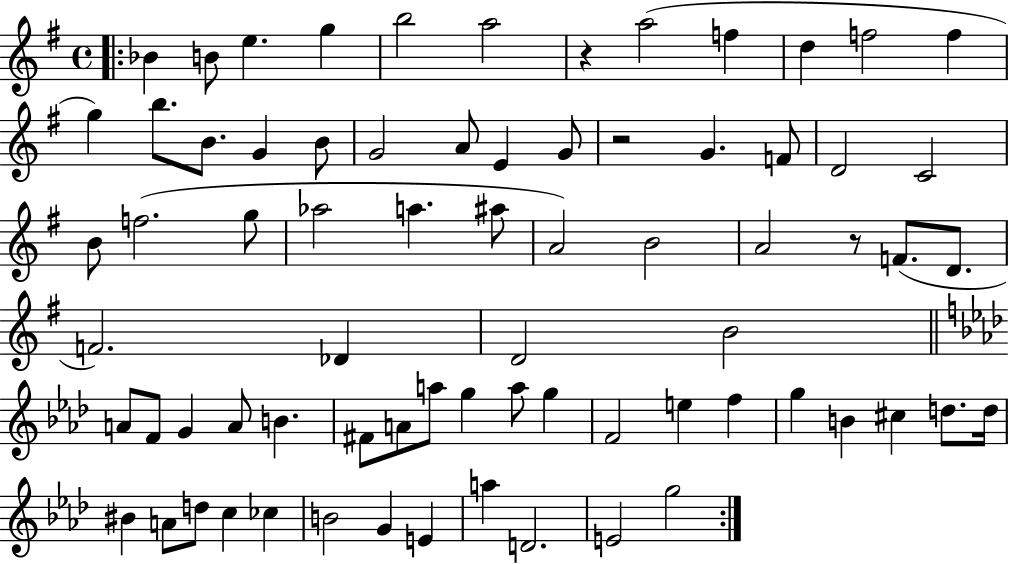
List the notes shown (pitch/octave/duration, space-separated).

Bb4/q B4/e E5/q. G5/q B5/h A5/h R/q A5/h F5/q D5/q F5/h F5/q G5/q B5/e. B4/e. G4/q B4/e G4/h A4/e E4/q G4/e R/h G4/q. F4/e D4/h C4/h B4/e F5/h. G5/e Ab5/h A5/q. A#5/e A4/h B4/h A4/h R/e F4/e. D4/e. F4/h. Db4/q D4/h B4/h A4/e F4/e G4/q A4/e B4/q. F#4/e A4/e A5/e G5/q A5/e G5/q F4/h E5/q F5/q G5/q B4/q C#5/q D5/e. D5/s B#4/q A4/e D5/e C5/q Cb5/q B4/h G4/q E4/q A5/q D4/h. E4/h G5/h